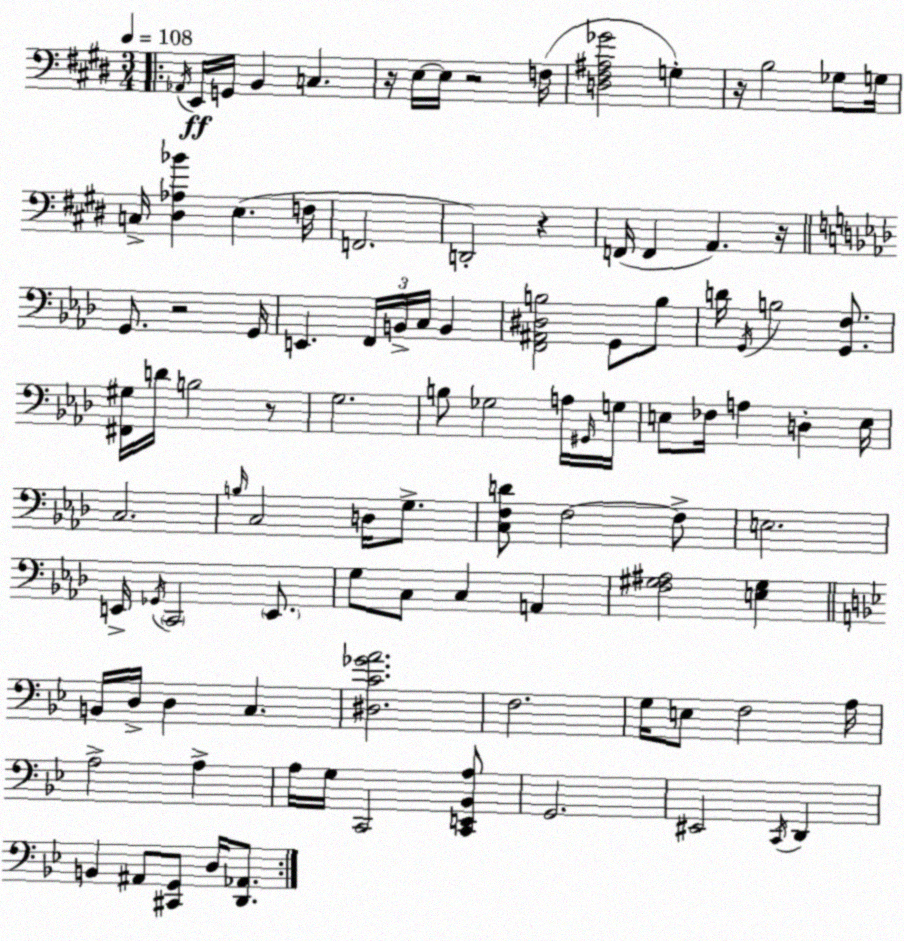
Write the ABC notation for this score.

X:1
T:
M:3/4
L:1/8
Q:1/4=108
K:E clef=bass
|: {/_A,,/2} !ff!E,,/2 =G,,/2 B,,2 =C,3 | z/2 E,/2- E,/2 z4 (=F,/2 | [=D,F,^A,_G]4 .=G,2) | z/2 B,4 _G, =G,/2 |
!accent!=C,/2 [D,_A,_B]2 (E,3 =F,/2 | =F,,6 | .=D,,4) z2 | (=F,,/2 =F,,2 A,,3) z/2 ||
K:Ab clef=bass
G,,3/2 z4 G,,/2 | =E,,3 (3F,,/2 !accent!=B,,/2 C,/2 =B,,2 | [F,,^A,,^D,=B,]4 G,, =B, | =D/2 {/G,,/2} =B,4 [G,,F,]3/2 |
[^F,,^G,]/2 =D/2 =B,4 z | G,6 | =B, _G,4 =A,/2 {^G,,/2} =G,/2 | =E, _F,/2 =A,2 .=D,2 =E,/2 |
C,6 | {=B,/2} C,4 =D,/2 !accent!G,3/2 | [C,F,=D] F,4- !accent!F, | =E,6 |
!accent!=E,,/2 {/_G,,/2} C,,4 =E,,3/2 | G, C, C,2 =A,,2 | [F,^G,^A,]4 [=E,^G,]2 ||
K:Bb clef=bass
=B,,/2 !accent!D,/2 D,2 C,3 | [^D,C_GA]6 | F,6 | G,/2 =E, F,4 A,/2 |
!accent!A,4 !accent!A,2 | A,/2 G,/2 C,,4 [C,,=E,,B,,A,] | G,,6 | ^E,,4 {/C,,/2} D,,2 |
=B,,2 ^A,, [^C,,G,,] D,/2 [D,,_A,,]3/2 :|